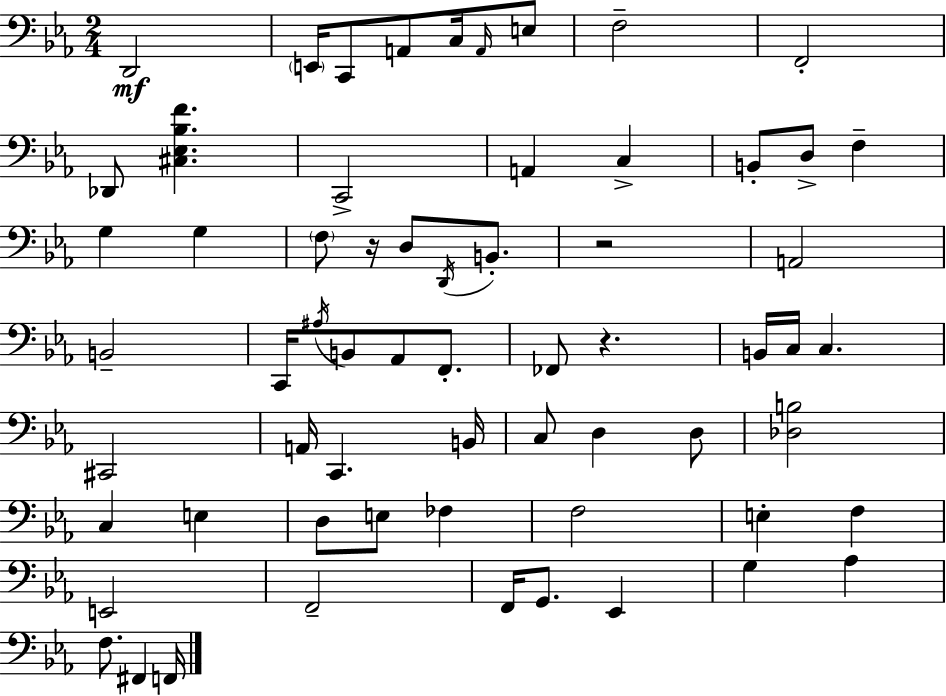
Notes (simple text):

D2/h E2/s C2/e A2/e C3/s {A2/s} E3/e F3/h F2/h Db2/e [C#3,Eb3,Bb3,F4]/q. C2/h A2/q C3/q B2/e D3/e F3/q G3/q G3/q F3/e R/s D3/e {D2/s} B2/e. R/h A2/h B2/h C2/s {A#3/s} B2/e Ab2/e F2/e. Fb2/e R/q. B2/s C3/s C3/q. C#2/h A2/s C2/q. B2/s C3/e D3/q D3/e [Db3,B3]/h C3/q E3/q D3/e E3/e Fb3/q F3/h E3/q F3/q E2/h F2/h F2/s G2/e. Eb2/q G3/q Ab3/q F3/e. F#2/q F2/s